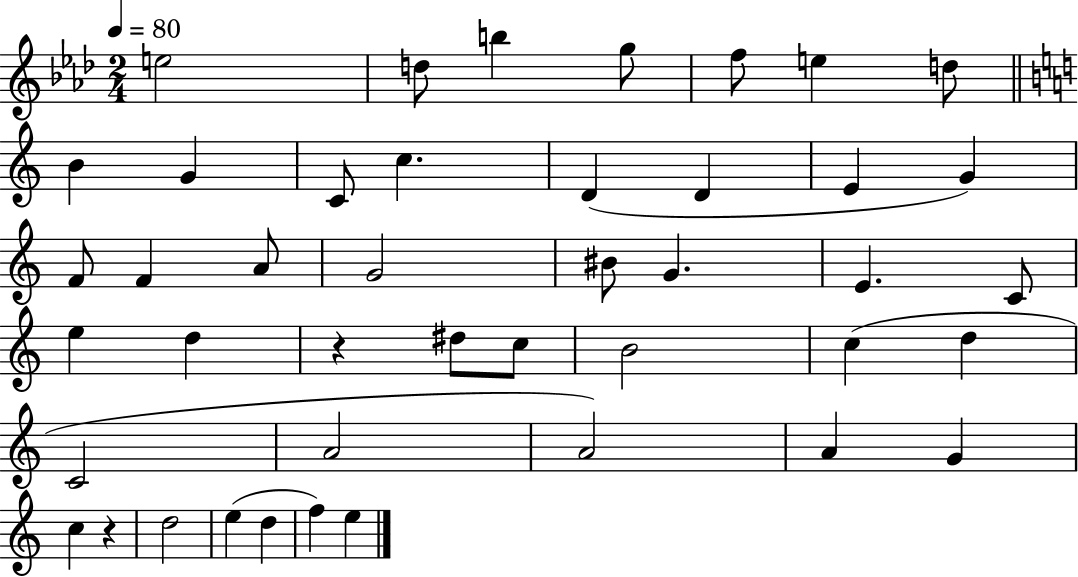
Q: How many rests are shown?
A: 2